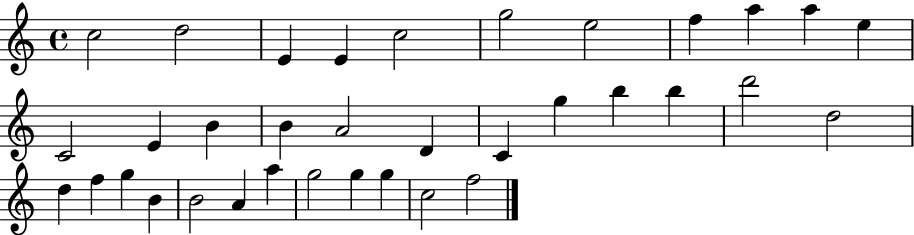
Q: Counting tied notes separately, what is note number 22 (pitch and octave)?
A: D6